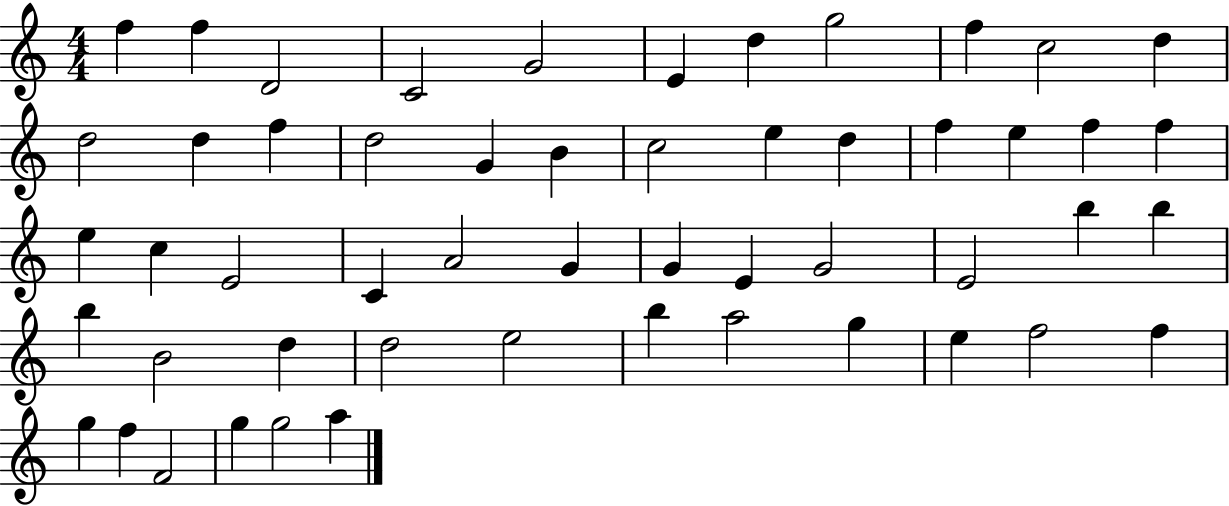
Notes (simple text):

F5/q F5/q D4/h C4/h G4/h E4/q D5/q G5/h F5/q C5/h D5/q D5/h D5/q F5/q D5/h G4/q B4/q C5/h E5/q D5/q F5/q E5/q F5/q F5/q E5/q C5/q E4/h C4/q A4/h G4/q G4/q E4/q G4/h E4/h B5/q B5/q B5/q B4/h D5/q D5/h E5/h B5/q A5/h G5/q E5/q F5/h F5/q G5/q F5/q F4/h G5/q G5/h A5/q